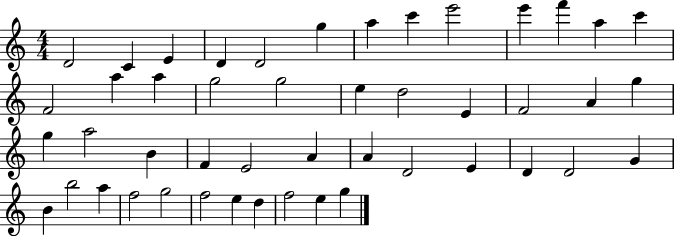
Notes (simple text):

D4/h C4/q E4/q D4/q D4/h G5/q A5/q C6/q E6/h E6/q F6/q A5/q C6/q F4/h A5/q A5/q G5/h G5/h E5/q D5/h E4/q F4/h A4/q G5/q G5/q A5/h B4/q F4/q E4/h A4/q A4/q D4/h E4/q D4/q D4/h G4/q B4/q B5/h A5/q F5/h G5/h F5/h E5/q D5/q F5/h E5/q G5/q